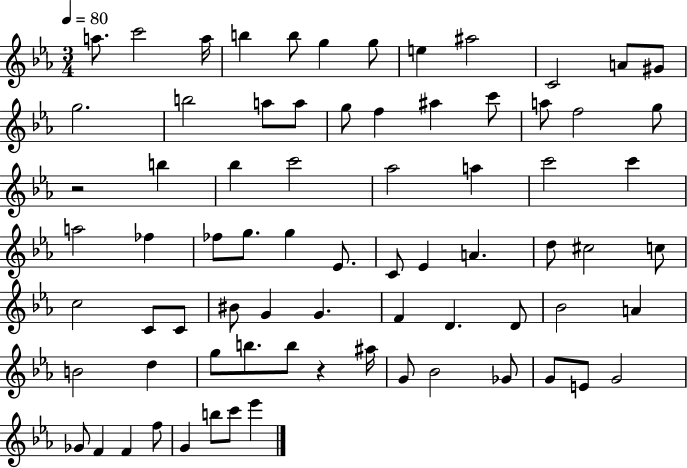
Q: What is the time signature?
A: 3/4